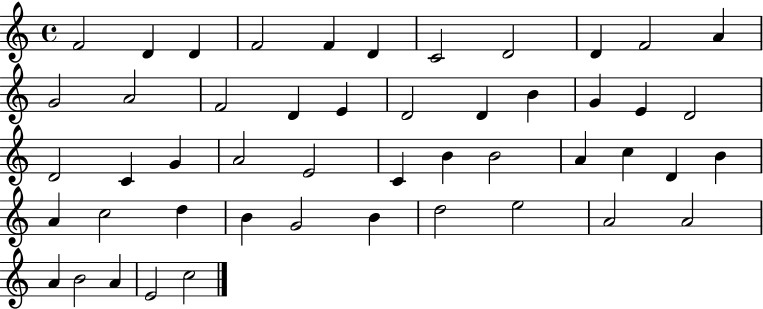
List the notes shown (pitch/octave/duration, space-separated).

F4/h D4/q D4/q F4/h F4/q D4/q C4/h D4/h D4/q F4/h A4/q G4/h A4/h F4/h D4/q E4/q D4/h D4/q B4/q G4/q E4/q D4/h D4/h C4/q G4/q A4/h E4/h C4/q B4/q B4/h A4/q C5/q D4/q B4/q A4/q C5/h D5/q B4/q G4/h B4/q D5/h E5/h A4/h A4/h A4/q B4/h A4/q E4/h C5/h